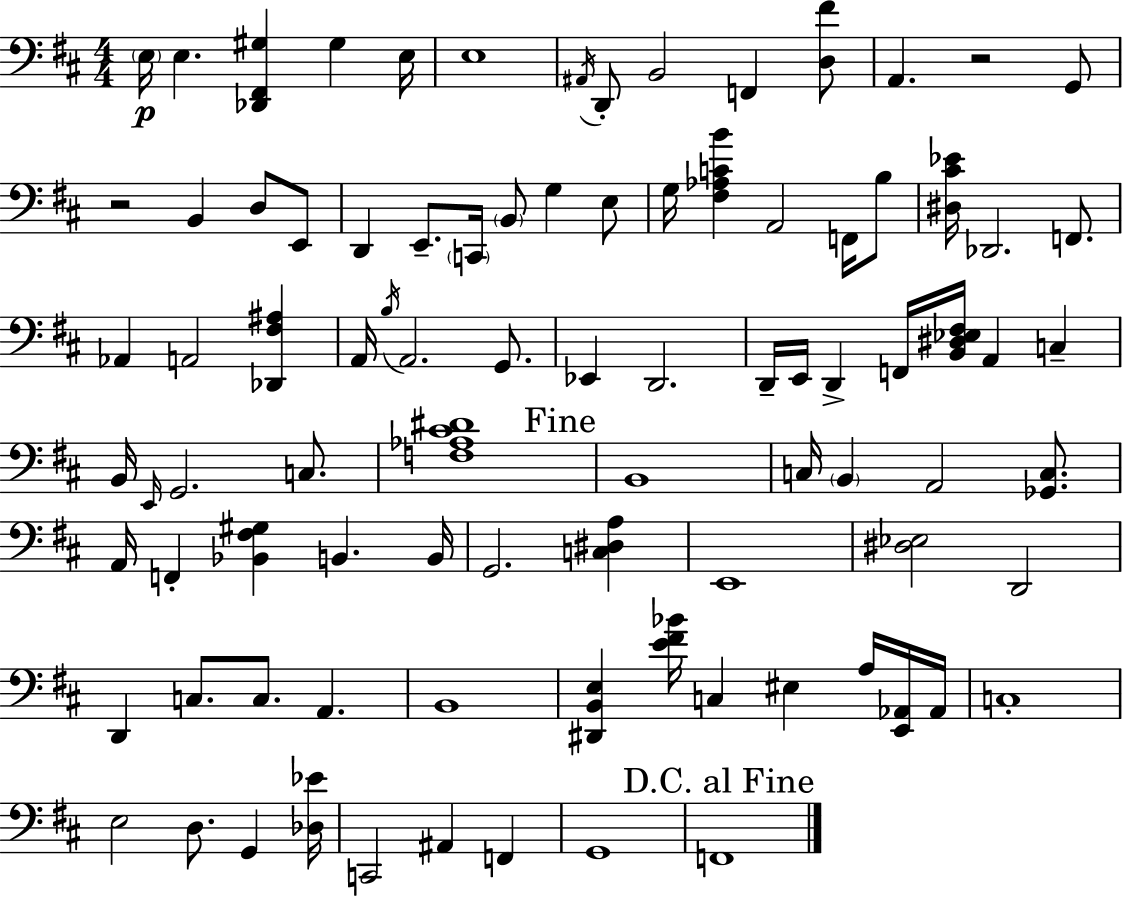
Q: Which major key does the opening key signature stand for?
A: D major